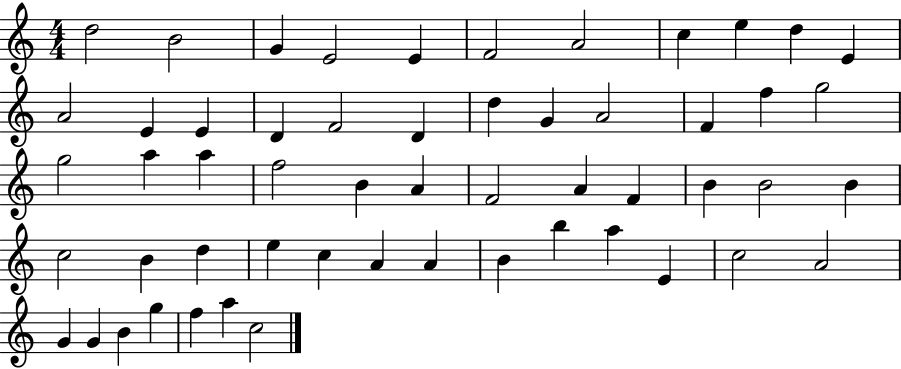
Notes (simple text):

D5/h B4/h G4/q E4/h E4/q F4/h A4/h C5/q E5/q D5/q E4/q A4/h E4/q E4/q D4/q F4/h D4/q D5/q G4/q A4/h F4/q F5/q G5/h G5/h A5/q A5/q F5/h B4/q A4/q F4/h A4/q F4/q B4/q B4/h B4/q C5/h B4/q D5/q E5/q C5/q A4/q A4/q B4/q B5/q A5/q E4/q C5/h A4/h G4/q G4/q B4/q G5/q F5/q A5/q C5/h